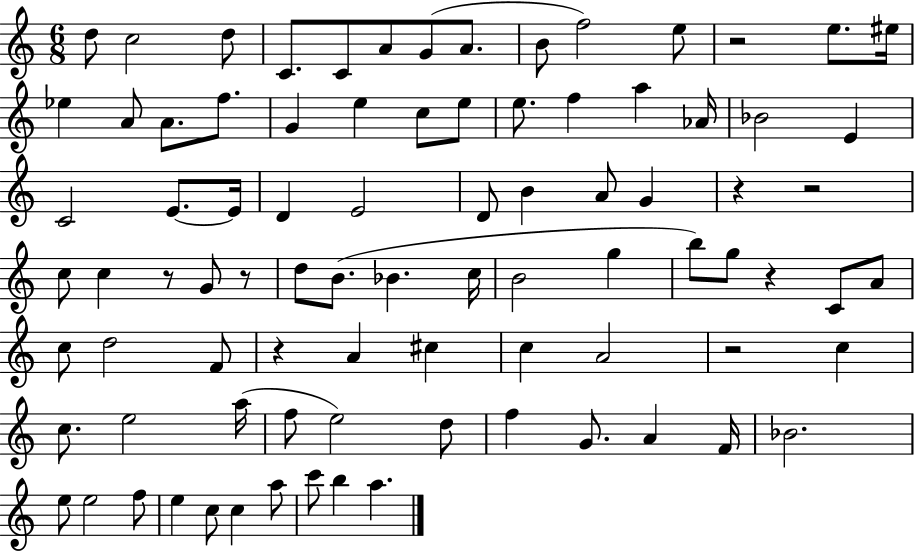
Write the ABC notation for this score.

X:1
T:
M:6/8
L:1/8
K:C
d c4 d | C3/2 C A (G A3/2 | B f4) e | z4 e3/2 ^e/2 |
_e2 A A3/2 f3/2 | G2 e2 c e | e3/2 f2 a2 _A/2 | _B4 E2 |
C4 E3/2- E/2 | D2 E4 | D B2 A G2 | z2 z4 |
c c2 z G z | d (B3/2 _B3 c/2 | B4 g2 | b) g z2 C A |
c d4 F | z2 A2 ^c2 | c2 A4 | z4 c2 |
c3/2 e4 (a/2 | f e4) d | f2 G3/2 A2 F/2 | _B6 |
e e4 f | e2 c c2 a | c' b2 a3 |]